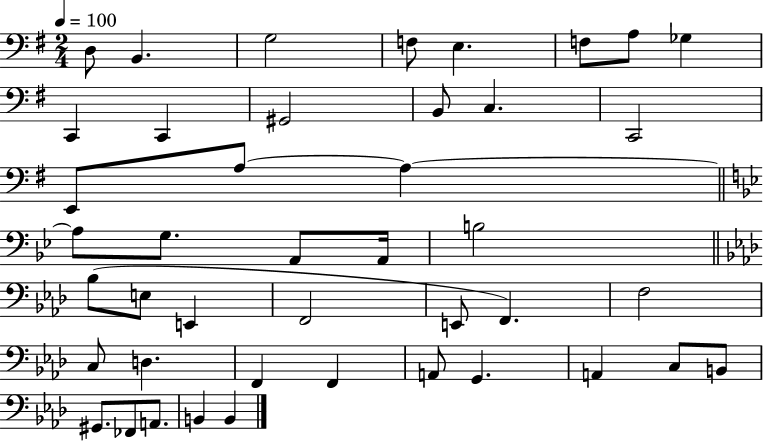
X:1
T:
M:2/4
L:1/8
Q:1/4=100
K:G clef=bass
D, B,,3 | G,4 | =F, E,3 | =F, A, _G,2 |
C,,2 C,,2 | ^G,,4 | B,, C,3 | C,,4 |
E,, A,- A,2- ||
K:Bb clef=bass
A, G,3/2 A,, A,,/2 | =B,4 ||
K:Ab clef=bass
(B, =E, =E,,2 | F,,4 | =E,, F,,3) | F,4 |
C, =D,3 | F,,2 F,,2 | =A,, G,,3 | =A,,2 C, =B,, |
^G,,3/2 _F,, =A,,3/2 | =B,,2 =B,,2 |]